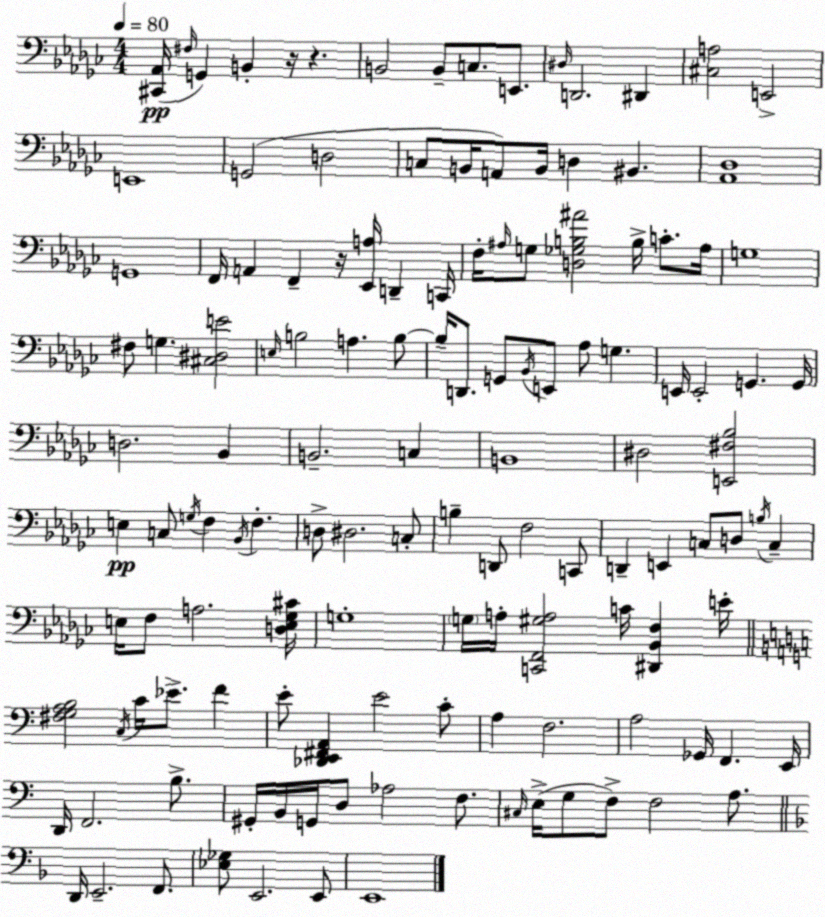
X:1
T:
M:4/4
L:1/8
Q:1/4=80
K:Ebm clef=bass
(!pp![^C,,A,,]/2 {^F,/2} =G,,2) .=B,,2 z/2 z3 | =B,,4 !tenuto!=B,, =C,3/2 =E,,3/2 | {^D,/2} =D,,6 ^D,,2 | [^C,=A,]4 !accent!=E,,4 |
=E,,8 | (=G,,4 =D,4 | =C, =B,,/2 =A,,) =B,,/2 =D,2 ^B,,3 | [A,,D,]8 |
=G,,8 | F,,/2 =A,,2 !tenuto!F,,2 z/2 [E,,=A,]/2 !tenuto!=D,,2 =C,,/2 | .F,/2 {^A,/2} =G, [=D,_G,=B,^A]4 !accent!=B,/2 .=C3/2 ^A,/2 | =G,8 |
^F, =G,3 [^C,^D,=E]4 | {=E,/2} =B,4 =A,3 =B,- | !tenuto!=B,/2 =D,,3/2 =G,, {/_B,,/2} =E,, A, =G,3 | =E,,/2 .=E,,4 =G,,3 =G,,/2 |
=D,6 B,,2 | !tenuto!=B,,6 =C,2 | =B,,8 | ^D,4 [=E,,^F,B,]4 |
!pp!=E,2 =C, {/=G,/2} F,2 {/B,,/2} .F,3 | !accent!=D, ^D,6 .=C, | !tenuto!=B,2 =D,, F,4 =C,, | !tenuto!=D,,2 =E,,2 =C, =D, {/=B,/2} !tenuto!=C,2 |
=E,/2 F, =A,6 [=D,=E,G,^C]/2 | .=G,8 | =G,/2 .=A,/2 [=C,,F,,^G,=A,]4 =C/2 [^D,,B,,F,]2 .=E/2 ||
K:Am clef=bass
[^F,G,A,B,]4 {/C,/2} C/2 !accent!_E3/2 =F2 | .E [_D,,E,,^F,,A,,]2 E4 .C | A,2 F,6 | A,4 _G,,/2 F,,3 E,,/2 |
D,,/2 F,,6 !accent!B,3/2 | .^G,,/2 B,,/2 =G,,/2 D, _A,4 F,3/2 | {^C,/2} (!accent!E,/2 G, !accent!F,) F,4 A,3/2 ||
K:Dm clef=bass
D,,/2 !tenuto!E,,6 F,,3/2 | [_E,_G,] =E,,6 =E,, | E,,8 |]